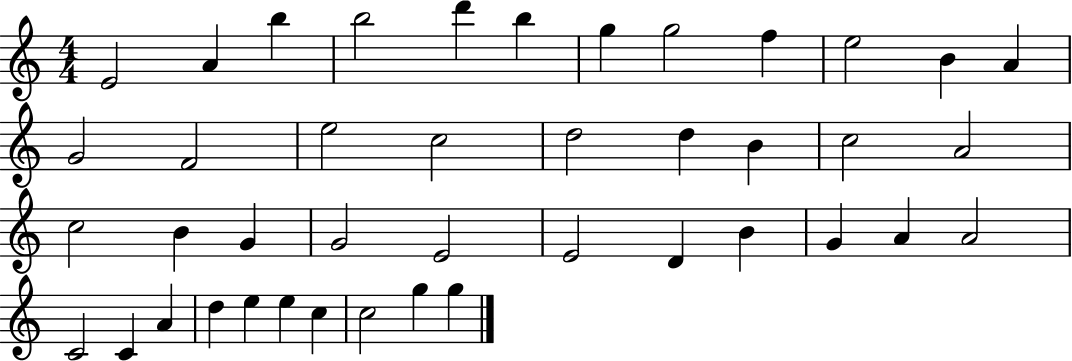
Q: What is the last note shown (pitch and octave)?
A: G5